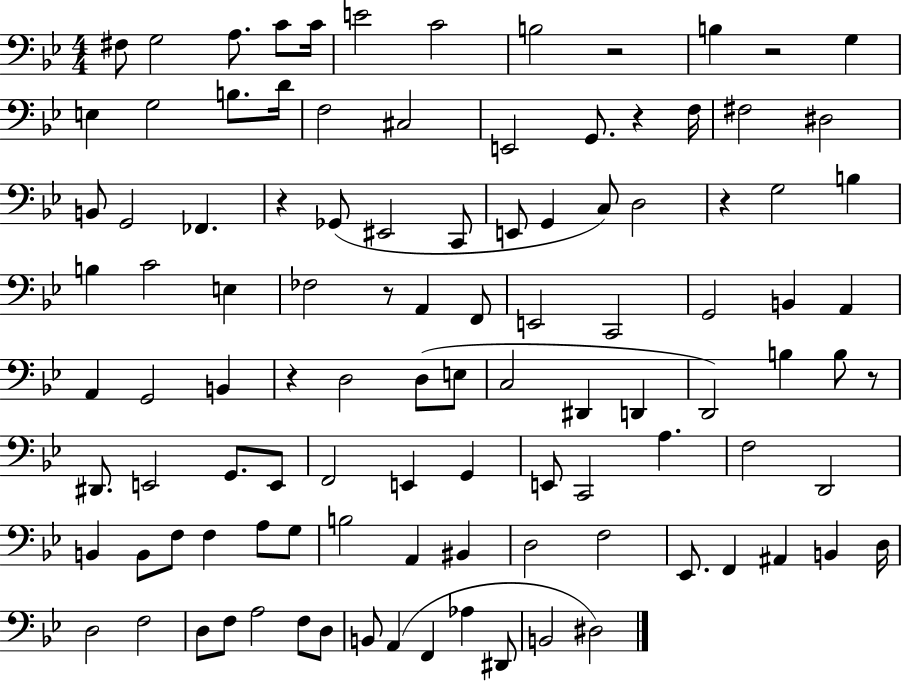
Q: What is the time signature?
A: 4/4